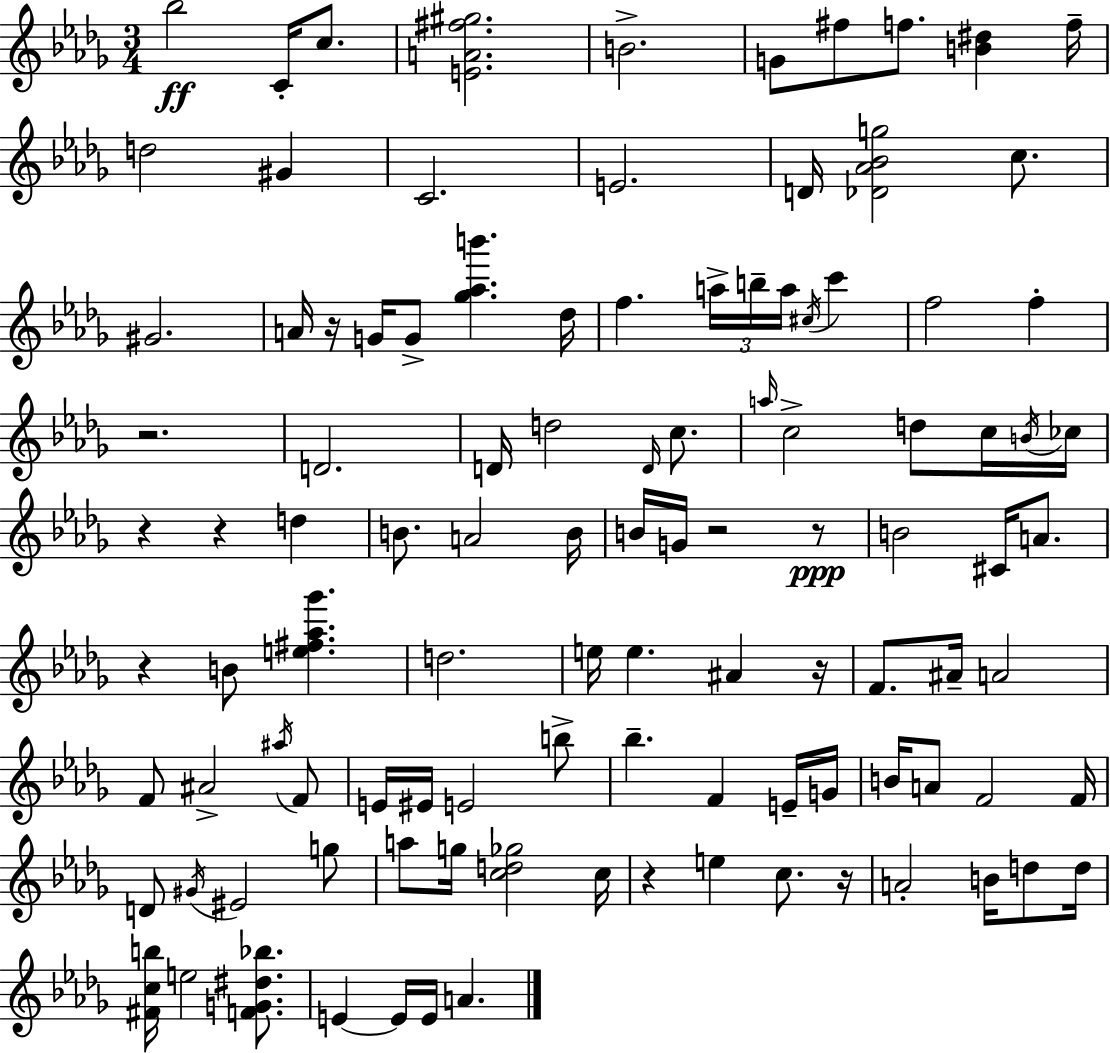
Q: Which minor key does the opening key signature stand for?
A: Bb minor